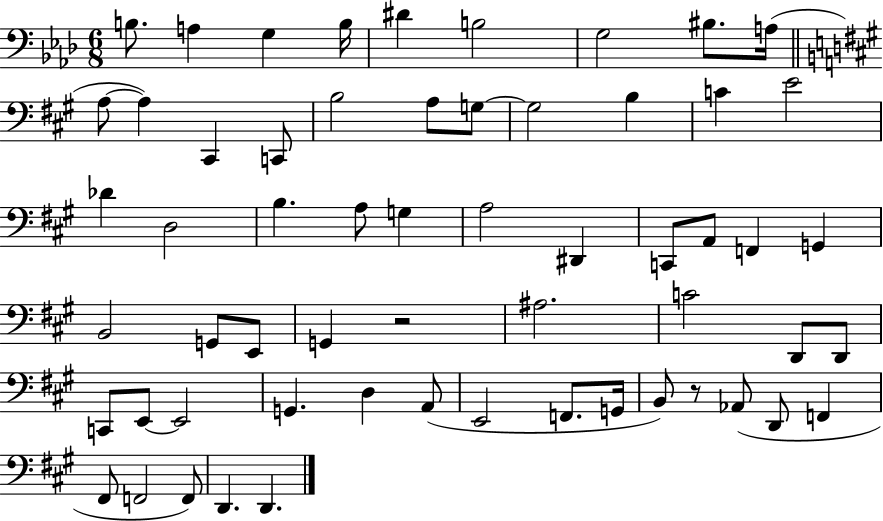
X:1
T:
M:6/8
L:1/8
K:Ab clef=bass
=B,3/2 =A,2 G,2 =B,/2 | ^D2 =B,4 | G,4 ^B,3/2 (=A,/2 ||
K:A clef=bass
A,- A,2) C,,2 =C,, | B,4 A, =G,- | =G,4 B,2 | =C2 E4 |
_D2 =D,4 | B,3 A, =G,2 | A,4 ^D,,2 | =C,, A,, =F,,2 =G,,2 |
B,,4 =G,, E,, | =G,,2 z4 | ^A,6 | =C4 D,, D,, |
=C,, E,,- E,,4 | =G,,3 D,2 (A,, | E,,4 =F,,3/2 =G,,/2 | B,,) z (_A,, D,, =F,,2 |
F,, =F,,4 =F,,) | D,,3 D,,3 |]